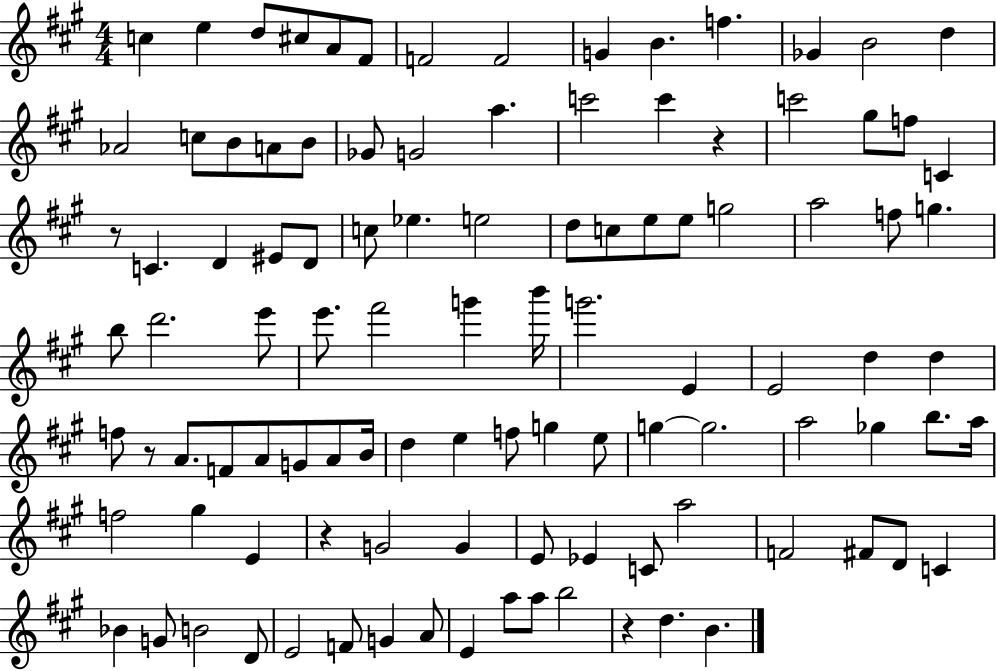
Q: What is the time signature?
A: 4/4